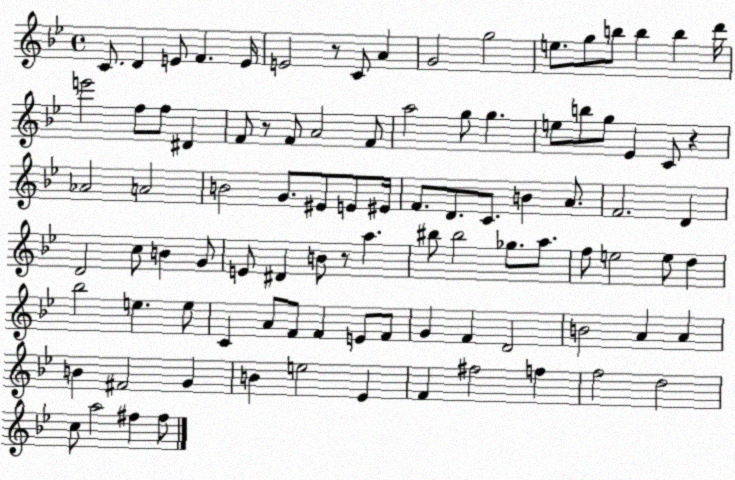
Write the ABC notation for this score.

X:1
T:
M:C
L:1/8
K:Bb
C3/2 D2 =E F3 =E/2 | =E4 z C A2 | G4 g4 | =e3/2 g =b =b2 =b2 d'/2 |
=e'4 f f ^D2 | F z F A4 F | a4 g g3 | =e =b g _E2 C z2 |
_A4 =A4 | =B4 G3/2 ^E =E ^E/2 | F3/2 D3/2 C3/2 =B2 A3/2 | F6 D2 |
D4 c =B2 G | =E ^D2 =B z a3 | ^b ^b4 _g3/2 a3/2 | f =e4 =e d2 |
b4 =e3 =e | C2 A F F2 =E F | G2 F2 D4 | =B4 A2 A2 |
=B2 ^F4 G2 | =B2 =e4 _E2 | F2 ^f4 =f2 | f4 d4 |
c a4 ^f2 ^f |]